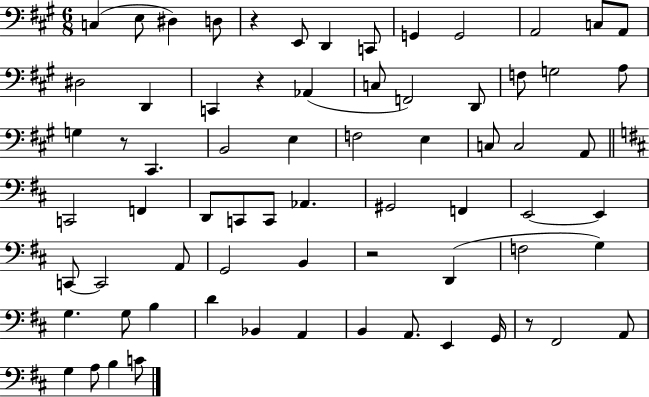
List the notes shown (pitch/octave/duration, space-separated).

C3/q E3/e D#3/q D3/e R/q E2/e D2/q C2/e G2/q G2/h A2/h C3/e A2/e D#3/h D2/q C2/q R/q Ab2/q C3/e F2/h D2/e F3/e G3/h A3/e G3/q R/e C#2/q. B2/h E3/q F3/h E3/q C3/e C3/h A2/e C2/h F2/q D2/e C2/e C2/e Ab2/q. G#2/h F2/q E2/h E2/q C2/e C2/h A2/e G2/h B2/q R/h D2/q F3/h G3/q G3/q. G3/e B3/q D4/q Bb2/q A2/q B2/q A2/e. E2/q G2/s R/e F#2/h A2/e G3/q A3/e B3/q C4/e